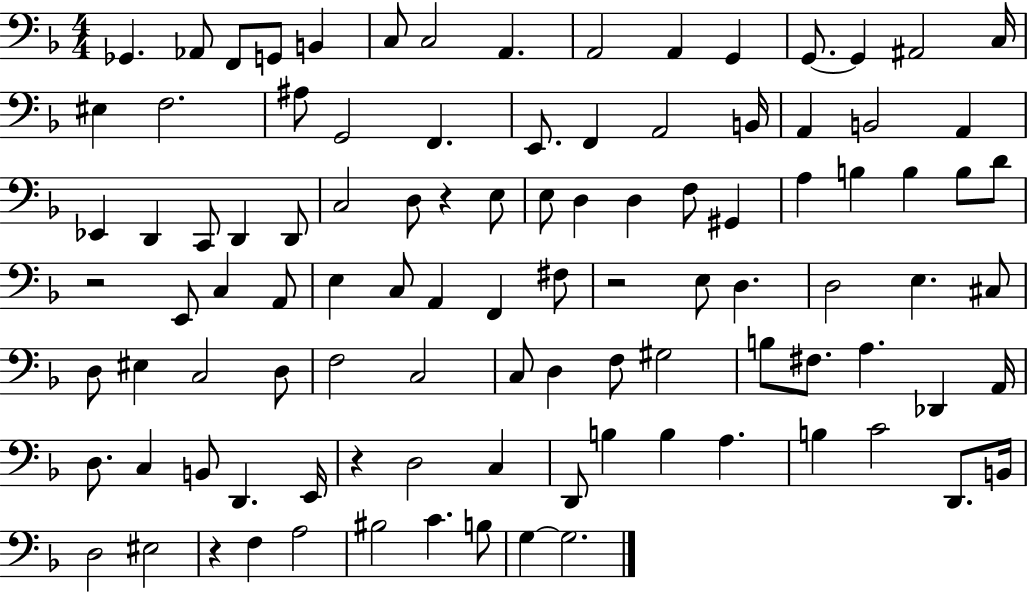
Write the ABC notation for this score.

X:1
T:
M:4/4
L:1/8
K:F clef=bass
_G,,3 _A,, F,, =G,, =B,,2 | C, C,4 A,,3 | A,,4 A,,2 G,,2 | G,,3/2- G,,2 ^A,,4 C,/2 |
^E,2 F,6 | ^A, G,,4 F,,3 | E,,3/2 F,,2 A,,4 =B,,/2 | A,,2 =B,,4 A,,2 |
_E,,2 D,,2 C,, D,,2 D,, | C,4 D, z2 E, | E, D,2 D,2 F, ^G,,2 | A,2 =B,2 =B,2 =B, D |
z4 E,, C,2 A,, | E,2 C, A,,2 F,,2 ^F, | z4 E, D,3 | D,4 E,3 ^C, |
D, ^E,2 C,4 D, | F,4 C,4 | C, D,2 F, ^G,4 | =B, ^F,3/2 A,3 _D,,2 A,,/2 |
D,3/2 C,2 =B,, D,,3 E,,/2 | z2 D,4 C,2 | D,, =B,2 =B,2 A,3 | =B,2 C4 D,,3/2 =B,,/2 |
D,4 ^E,4 | z2 F,2 A,4 | ^B,4 C3 =B, | G,2- G,6 |]